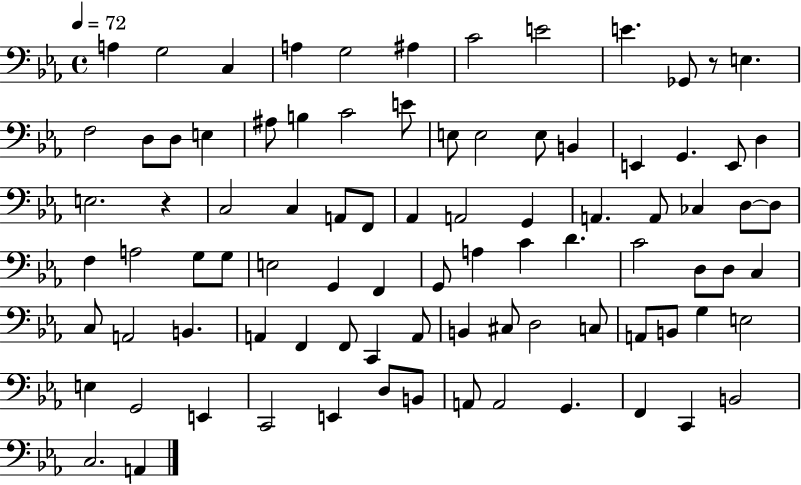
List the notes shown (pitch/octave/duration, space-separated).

A3/q G3/h C3/q A3/q G3/h A#3/q C4/h E4/h E4/q. Gb2/e R/e E3/q. F3/h D3/e D3/e E3/q A#3/e B3/q C4/h E4/e E3/e E3/h E3/e B2/q E2/q G2/q. E2/e D3/q E3/h. R/q C3/h C3/q A2/e F2/e Ab2/q A2/h G2/q A2/q. A2/e Cb3/q D3/e D3/e F3/q A3/h G3/e G3/e E3/h G2/q F2/q G2/e A3/q C4/q D4/q. C4/h D3/e D3/e C3/q C3/e A2/h B2/q. A2/q F2/q F2/e C2/q A2/e B2/q C#3/e D3/h C3/e A2/e B2/e G3/q E3/h E3/q G2/h E2/q C2/h E2/q D3/e B2/e A2/e A2/h G2/q. F2/q C2/q B2/h C3/h. A2/q